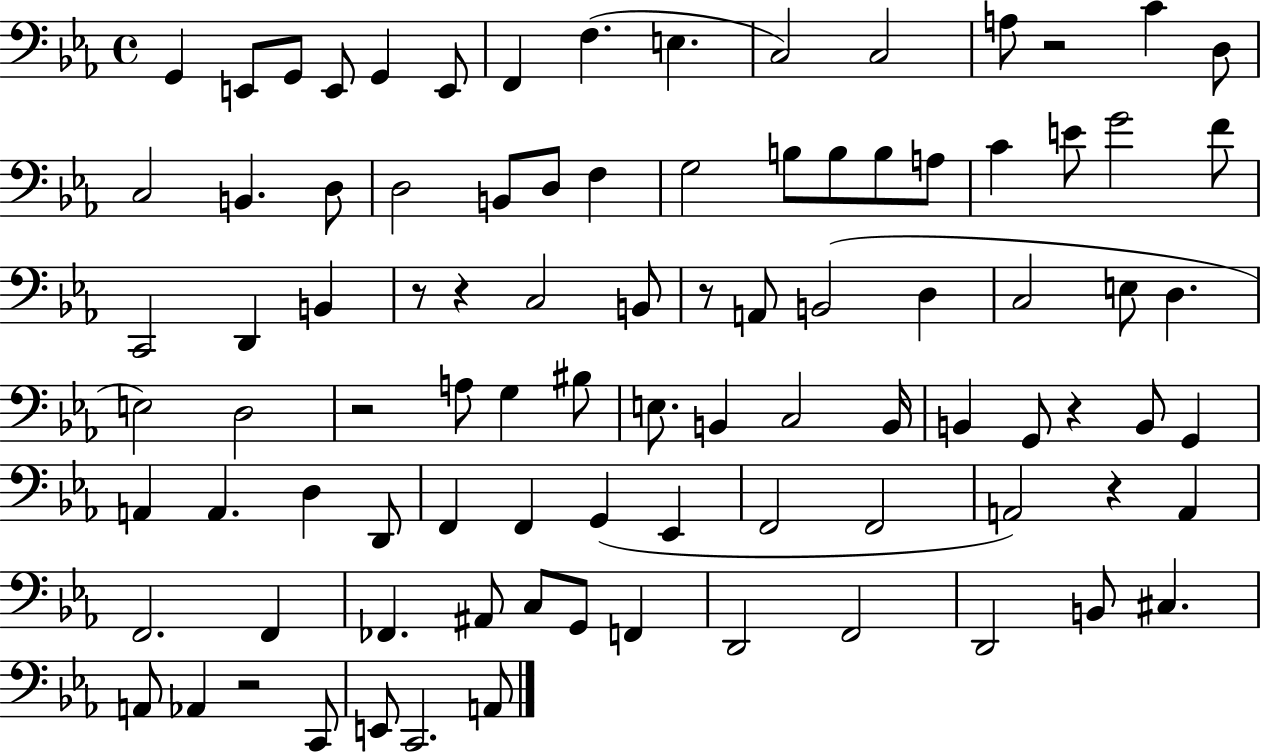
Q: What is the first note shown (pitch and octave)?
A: G2